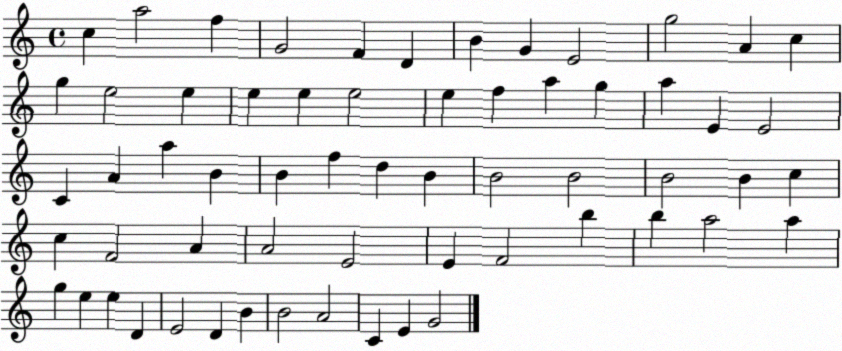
X:1
T:
M:C
L:1/8
K:C
c2 a4 f2 | G4 F2 D2 | B2 G2 E4 | g4 A2 c2 |
g2 e4 e2 | e2 e2 e4 | e2 f2 a2 g2 | a2 E2 E4 |
C2 A2 a2 B2 | B2 f2 d2 B2 | B4 B4 | B4 B2 c2 |
c2 F4 A2 | A4 E4 | E2 F4 b2 | b2 a4 a2 |
g2 e2 e2 D2 | E4 D2 B2 | B4 A4 | C2 E2 G4 |]